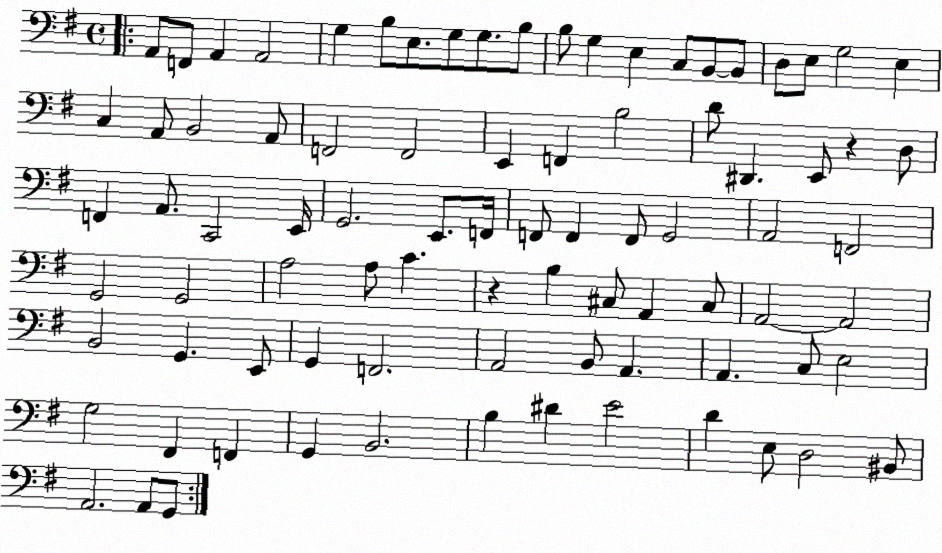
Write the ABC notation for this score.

X:1
T:
M:C
L:1/8
K:G clef=bass
|: A,, =F,, A,,2 A,,4 | G,2 B, E,3/2 G, G,3/2 B, | B, G,2 E,2 C, B,,- B,, | D, E, G,4 E,2 |
C,2 A,, B,,4 A,, | =F,,4 =F,,4 | E,,2 =F,,2 B,4 | D ^D,,3 E,, z2 =D, |
=F,,2 A,,3/2 C,,4 E,,/2 | G,,6 E,,3/2 =F,,/2 | =F,, =F,,2 =F,, G,,4 | A,,4 =F,,4 |
G,,4 G,,4 | A,4 A, C3 | z2 B,2 ^C, A,,2 ^C, | A,,4- A,,4 |
B,,4 G,,3 E,, | G,,2 =F,,6 | A,,4 B,, A,,3 | A,,3 C, E,4 |
G,4 F,,2 =F,,2 | G,,2 B,,6 | B,2 ^D2 E4 | D2 E, D,4 ^B,, |
A,,6 A,, G,, :|